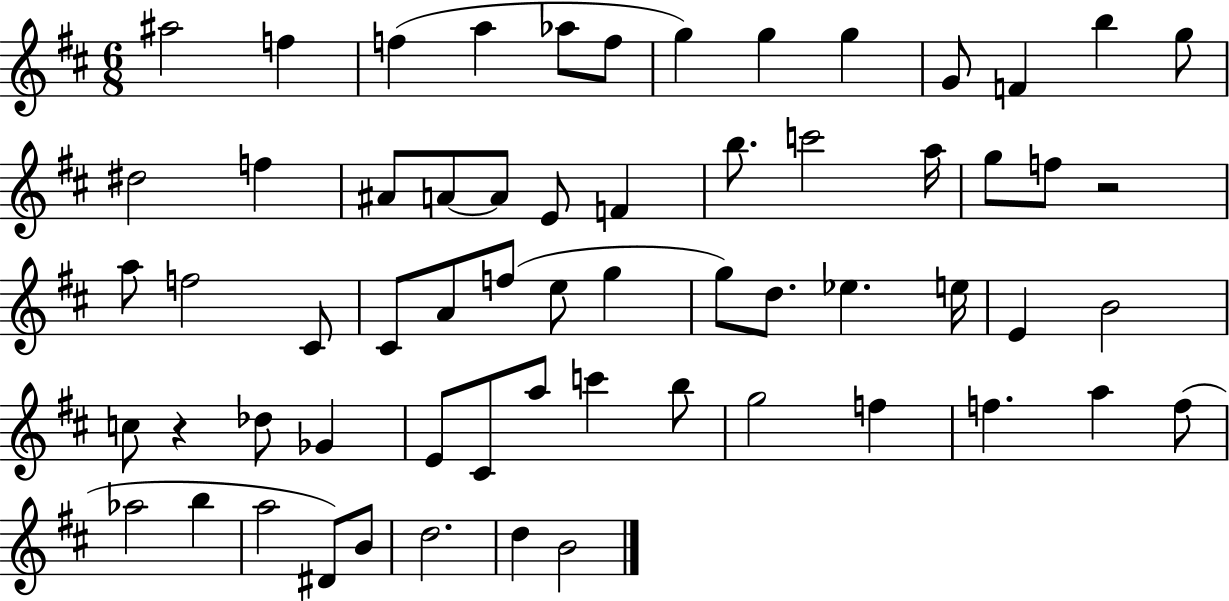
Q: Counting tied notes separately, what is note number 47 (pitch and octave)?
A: B5